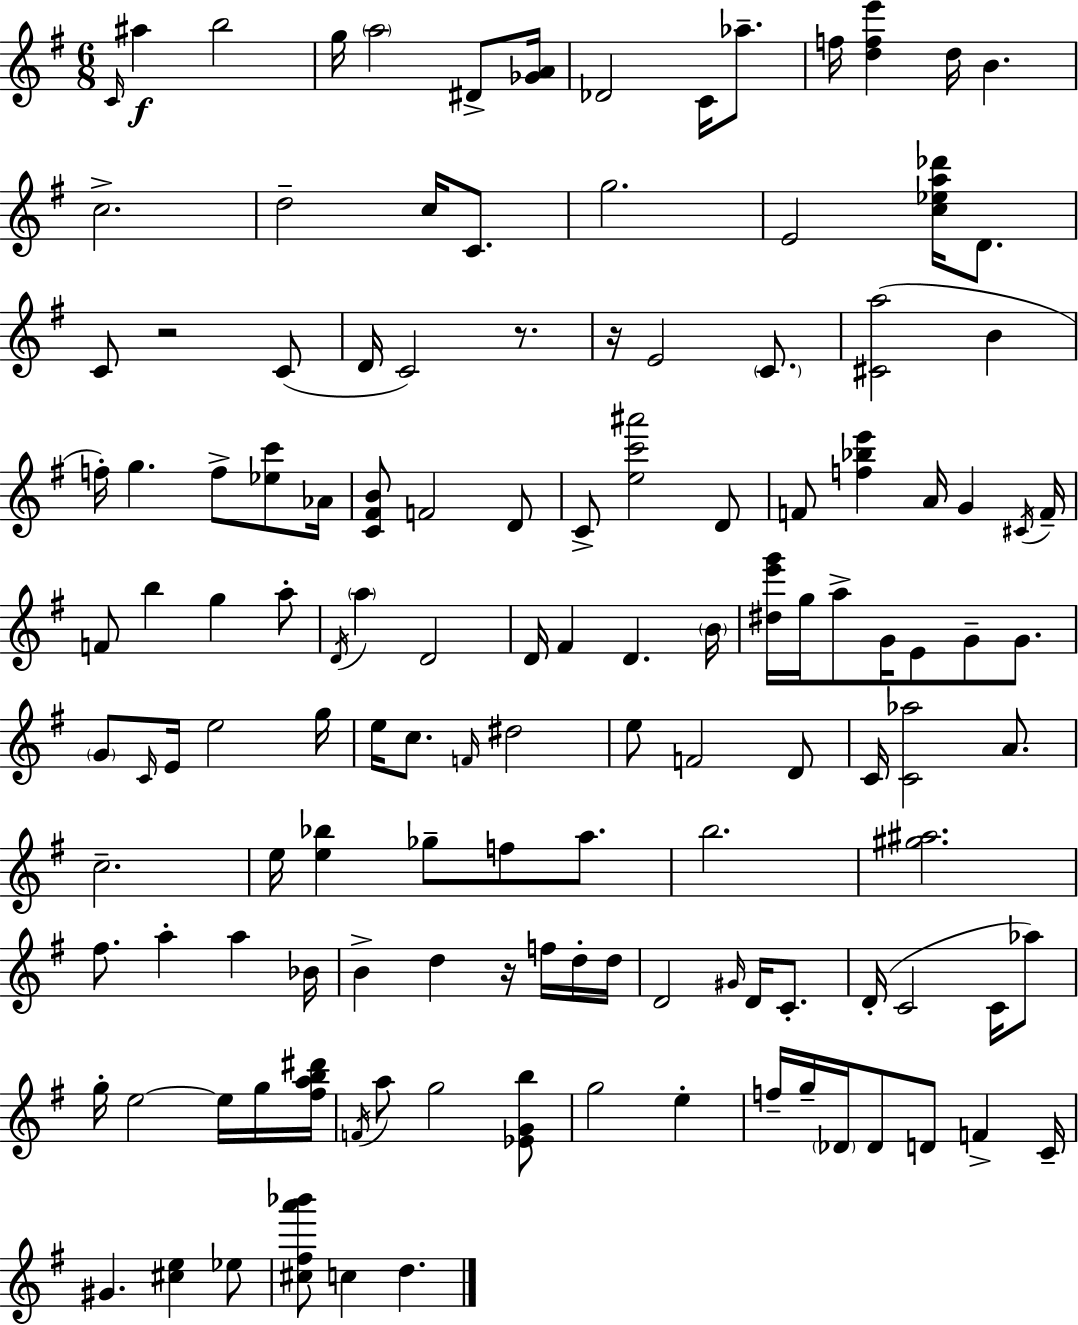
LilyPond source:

{
  \clef treble
  \numericTimeSignature
  \time 6/8
  \key g \major
  \grace { c'16 }\f ais''4 b''2 | g''16 \parenthesize a''2 dis'8-> <ges' a'>16 | des'2 c'16 aes''8.-- | f''16 <d'' f'' e'''>4 d''16 b'4. | \break c''2.-> | d''2-- c''16 c'8. | g''2. | e'2 <c'' ees'' a'' des'''>16 d'8. | \break c'8 r2 c'8( | d'16 c'2) r8. | r16 e'2 \parenthesize c'8. | <cis' a''>2( b'4 | \break f''16-.) g''4. f''8-> <ees'' c'''>8 aes'16 | <c' fis' b'>8 f'2 d'8 | c'8-> <e'' c''' ais'''>2 d'8 | f'8 <f'' bes'' e'''>4 a'16 g'4 \acciaccatura { cis'16 } f'16-- | \break f'8 b''4 g''4 a''8-. | \acciaccatura { d'16 } \parenthesize a''4 d'2 | d'16 fis'4 d'4. \parenthesize b'16 | <dis'' e''' g'''>16 g''16 a''8-> g'16 e'8 g'8-- g'8. | \break \parenthesize g'8 \grace { c'16 } e'16 e''2 g''16 | e''16 c''8. \grace { f'16 } dis''2 | e''8 f'2 d'8 | c'16 <c' aes''>2 a'8. | \break c''2.-- | e''16 <e'' bes''>4 ges''8-- f''8 a''8. | b''2. | <gis'' ais''>2. | \break fis''8. a''4-. a''4 bes'16 | b'4-> d''4 r16 f''16 d''16-. d''16 | d'2 \grace { gis'16 } d'16 c'8.-. | d'16-.( c'2 c'16 aes''8) | \break g''16-. e''2~ e''16 g''16 <fis'' a'' b'' dis'''>16 | \acciaccatura { f'16 } a''8 g''2 <ees' g' b''>8 | g''2 e''4-. | f''16-- g''16-- \parenthesize des'16 des'8 d'8 f'4-> c'16-- | \break gis'4. <cis'' e''>4 ees''8 | <cis'' fis'' a''' bes'''>8 c''4 d''4. | \bar "|."
}